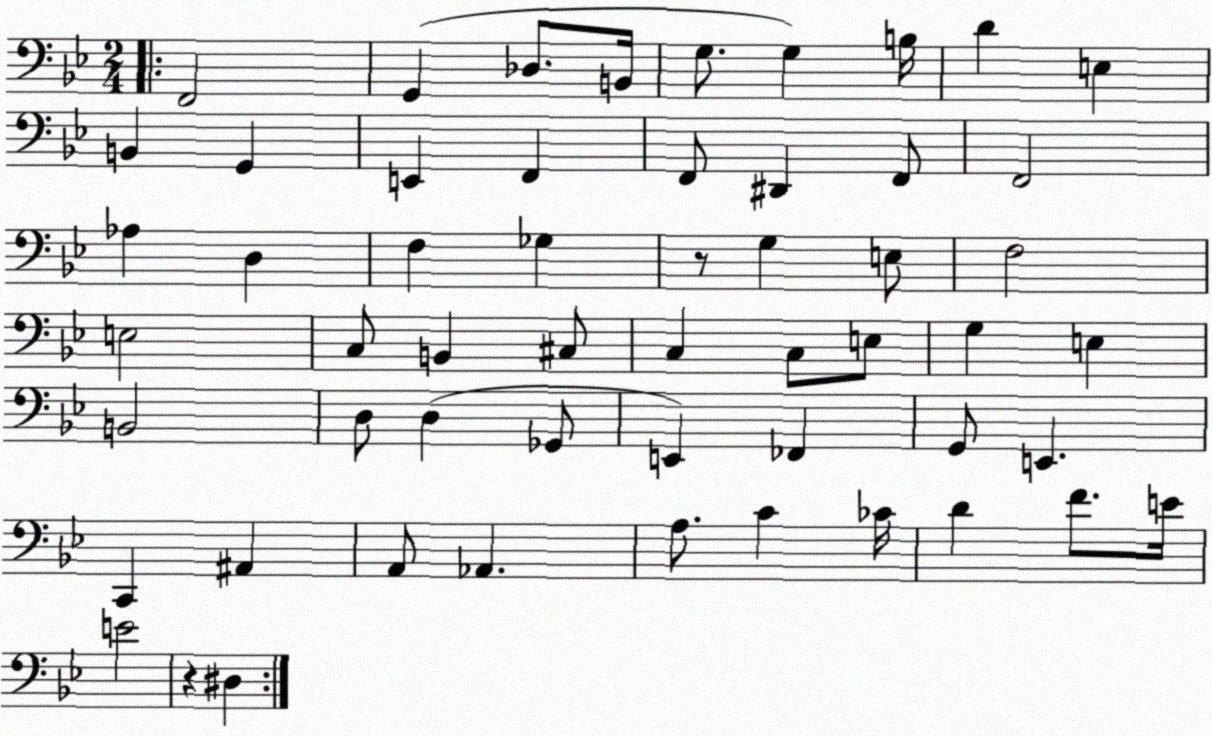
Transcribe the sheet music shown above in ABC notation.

X:1
T:
M:2/4
L:1/8
K:Bb clef=bass
|: F,,4 | (G,,2 _D,3/2 =B,,/2 | G,3/2 G,2) =B,/2 | D2 =E,2 |
=B,,2 G,,2 | =E,,2 F,,2 | F,, ^D,,2 F,, | F,,4 |
_A,2 D,2 | F,2 _G,2 | z G,2 =E, | F,4 |
=E,4 | C, =B,,2 ^C, | C,2 C, =E, | G,2 =E,2 |
=B,,4 | D, (D,2 _G,, | =E,,2) _F,,2 | G,, =E,,3 |
C,,2 ^A,,2 | A,, _A,,3 | A,3/2 C2 _C/2 | D2 F3/2 =E/2 |
=E4 | z2 ^D,2 :|